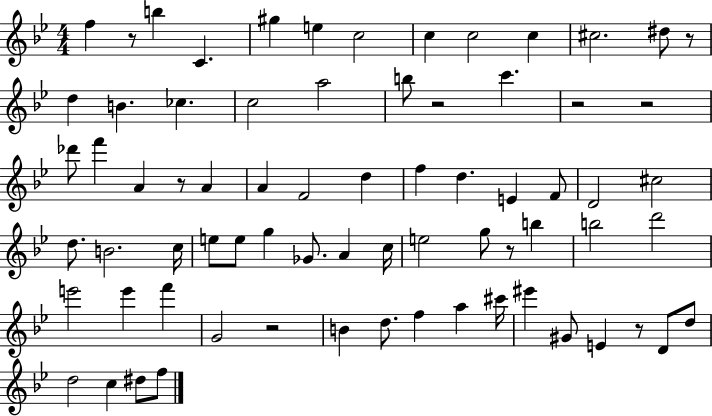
{
  \clef treble
  \numericTimeSignature
  \time 4/4
  \key bes \major
  f''4 r8 b''4 c'4. | gis''4 e''4 c''2 | c''4 c''2 c''4 | cis''2. dis''8 r8 | \break d''4 b'4. ces''4. | c''2 a''2 | b''8 r2 c'''4. | r2 r2 | \break des'''8 f'''4 a'4 r8 a'4 | a'4 f'2 d''4 | f''4 d''4. e'4 f'8 | d'2 cis''2 | \break d''8. b'2. c''16 | e''8 e''8 g''4 ges'8. a'4 c''16 | e''2 g''8 r8 b''4 | b''2 d'''2 | \break e'''2 e'''4 f'''4 | g'2 r2 | b'4 d''8. f''4 a''4 cis'''16 | eis'''4 gis'8 e'4 r8 d'8 d''8 | \break d''2 c''4 dis''8 f''8 | \bar "|."
}